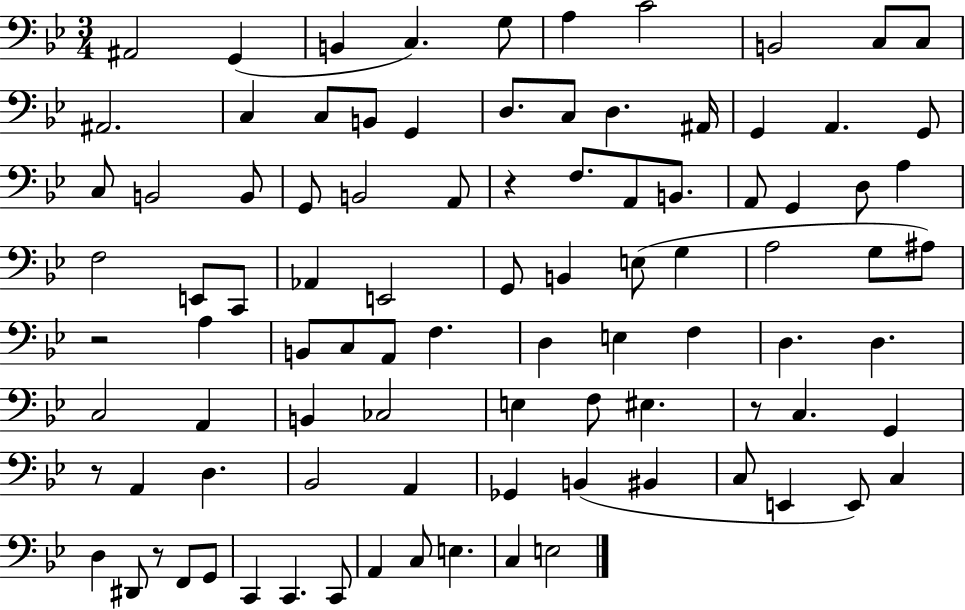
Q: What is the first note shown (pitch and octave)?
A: A#2